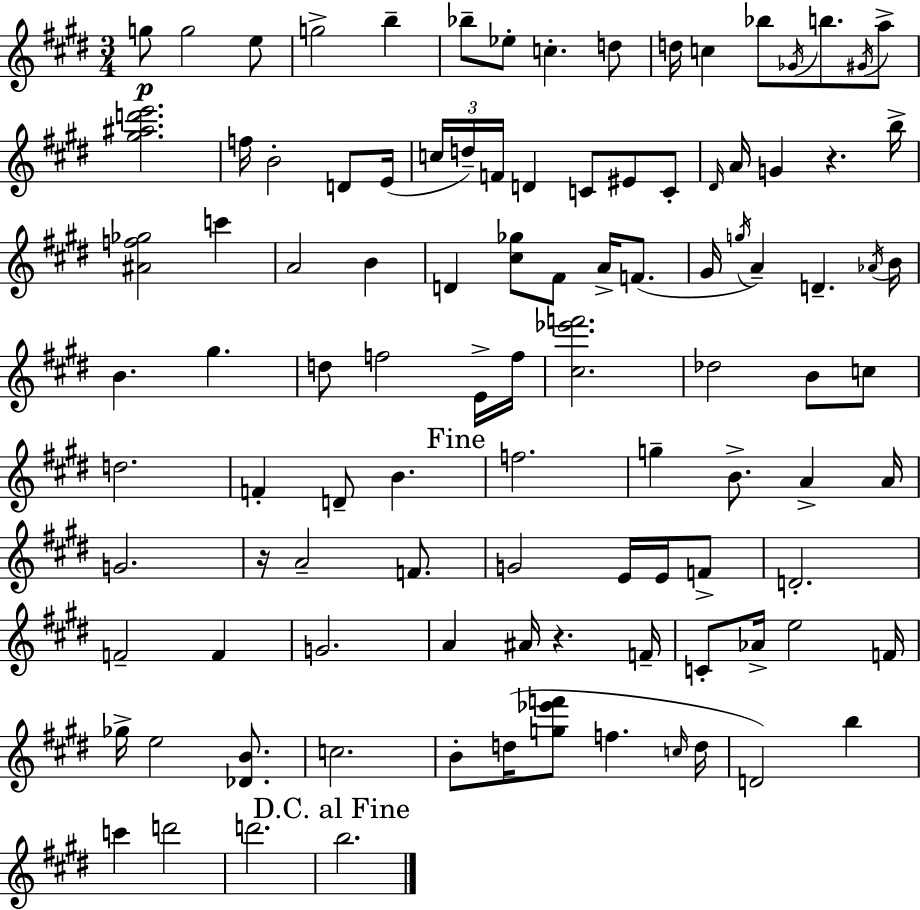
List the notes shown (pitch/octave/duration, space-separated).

G5/e G5/h E5/e G5/h B5/q Bb5/e Eb5/e C5/q. D5/e D5/s C5/q Bb5/e {Gb4/s} B5/e. {G#4/s} A5/e [G#5,A#5,D6,E6]/h. F5/s B4/h D4/e E4/s 3(C5/s D5/s F4/s) D4/q C4/e E#4/e C4/e {D#4/s} A4/s G4/q R/q. B5/s [A#4,F5,Gb5]/h C6/q A4/h B4/q D4/q [C#5,Gb5]/e F#4/e A4/s F4/e. G#4/s {G5/s} A4/q D4/q. {Ab4/s} B4/s B4/q. G#5/q. D5/e F5/h E4/s F5/s [C#5,Eb6,F6]/h. Db5/h B4/e C5/e D5/h. F4/q D4/e B4/q. F5/h. G5/q B4/e. A4/q A4/s G4/h. R/s A4/h F4/e. G4/h E4/s E4/s F4/e D4/h. F4/h F4/q G4/h. A4/q A#4/s R/q. F4/s C4/e Ab4/s E5/h F4/s Gb5/s E5/h [Db4,B4]/e. C5/h. B4/e D5/s [G5,Eb6,F6]/e F5/q. {C5/s} D5/s D4/h B5/q C6/q D6/h D6/h. B5/h.